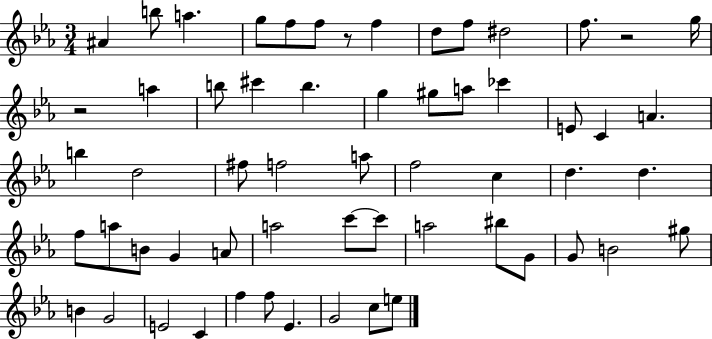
A#4/q B5/e A5/q. G5/e F5/e F5/e R/e F5/q D5/e F5/e D#5/h F5/e. R/h G5/s R/h A5/q B5/e C#6/q B5/q. G5/q G#5/e A5/e Cb6/q E4/e C4/q A4/q. B5/q D5/h F#5/e F5/h A5/e F5/h C5/q D5/q. D5/q. F5/e A5/e B4/e G4/q A4/e A5/h C6/e C6/e A5/h B#5/e G4/e G4/e B4/h G#5/e B4/q G4/h E4/h C4/q F5/q F5/e Eb4/q. G4/h C5/e E5/e